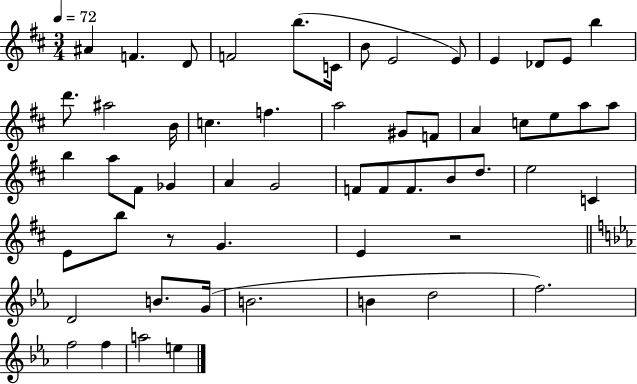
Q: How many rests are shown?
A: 2